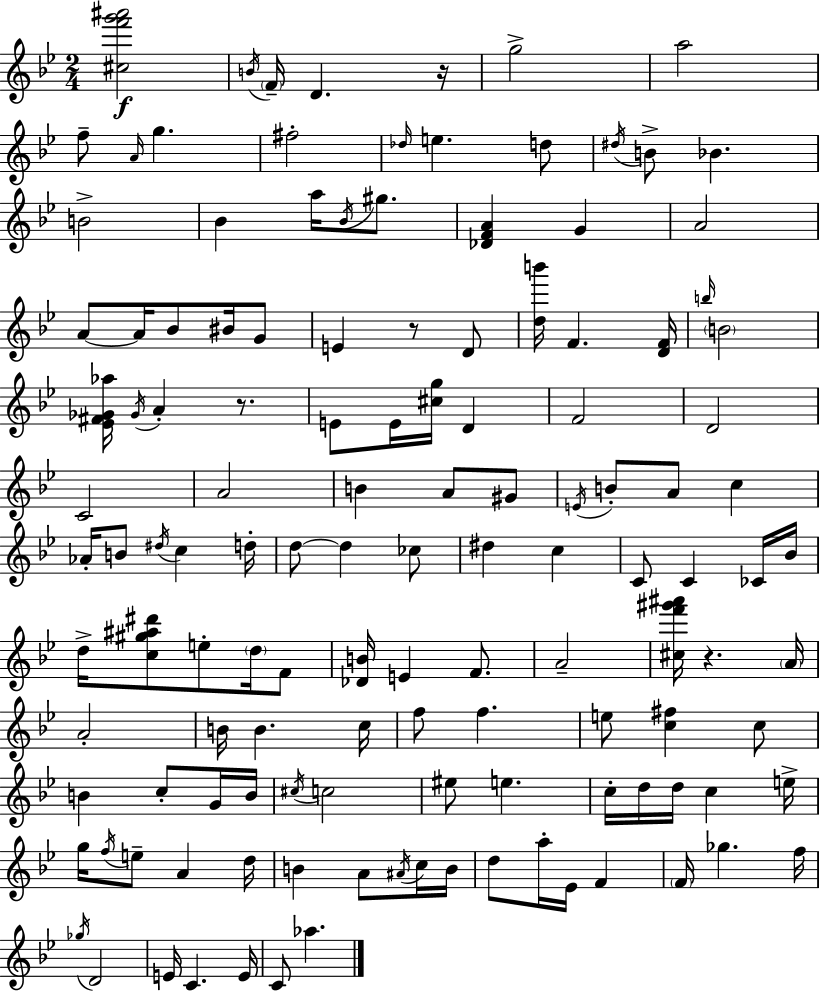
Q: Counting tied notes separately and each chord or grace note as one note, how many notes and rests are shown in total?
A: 129